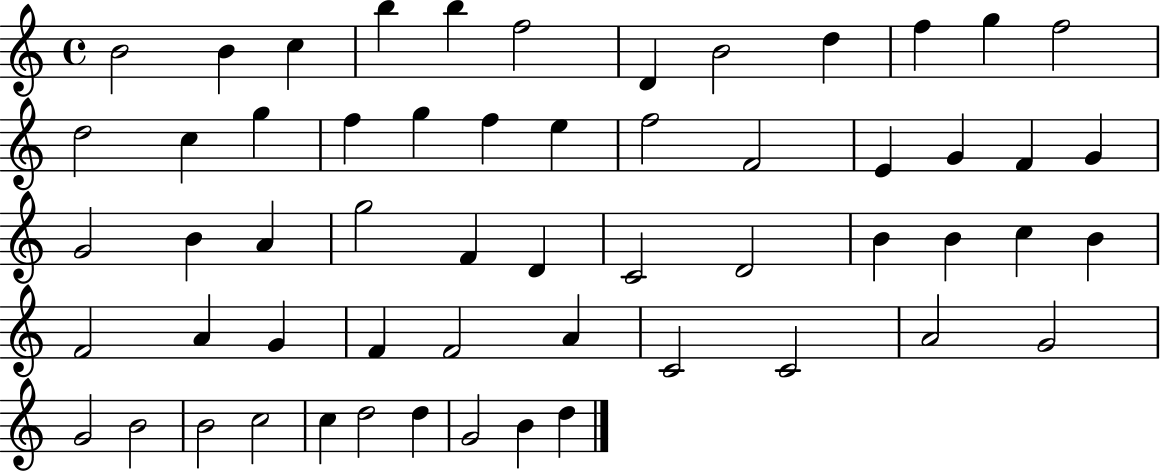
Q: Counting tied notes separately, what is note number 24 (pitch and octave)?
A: F4